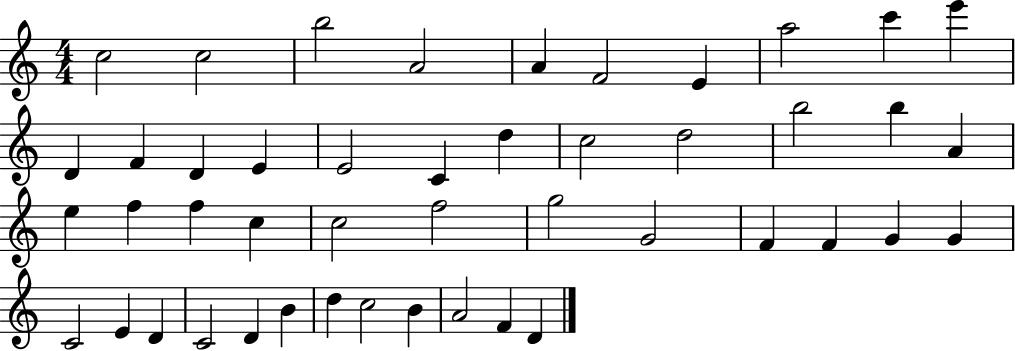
{
  \clef treble
  \numericTimeSignature
  \time 4/4
  \key c \major
  c''2 c''2 | b''2 a'2 | a'4 f'2 e'4 | a''2 c'''4 e'''4 | \break d'4 f'4 d'4 e'4 | e'2 c'4 d''4 | c''2 d''2 | b''2 b''4 a'4 | \break e''4 f''4 f''4 c''4 | c''2 f''2 | g''2 g'2 | f'4 f'4 g'4 g'4 | \break c'2 e'4 d'4 | c'2 d'4 b'4 | d''4 c''2 b'4 | a'2 f'4 d'4 | \break \bar "|."
}